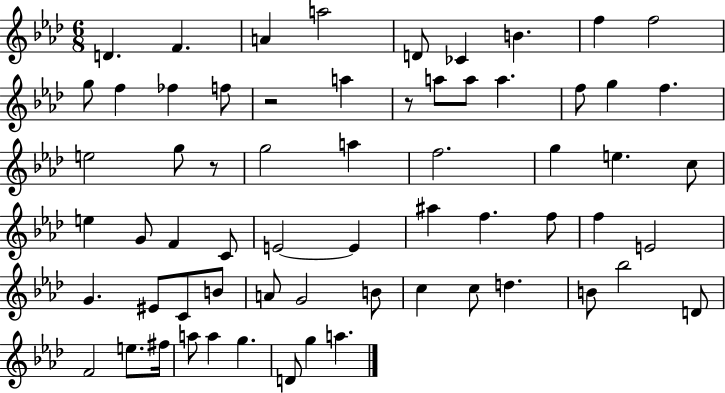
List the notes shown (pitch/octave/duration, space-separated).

D4/q. F4/q. A4/q A5/h D4/e Cb4/q B4/q. F5/q F5/h G5/e F5/q Fb5/q F5/e R/h A5/q R/e A5/e A5/e A5/q. F5/e G5/q F5/q. E5/h G5/e R/e G5/h A5/q F5/h. G5/q E5/q. C5/e E5/q G4/e F4/q C4/e E4/h E4/q A#5/q F5/q. F5/e F5/q E4/h G4/q. E#4/e C4/e B4/e A4/e G4/h B4/e C5/q C5/e D5/q. B4/e Bb5/h D4/e F4/h E5/e. F#5/s A5/e A5/q G5/q. D4/e G5/q A5/q.